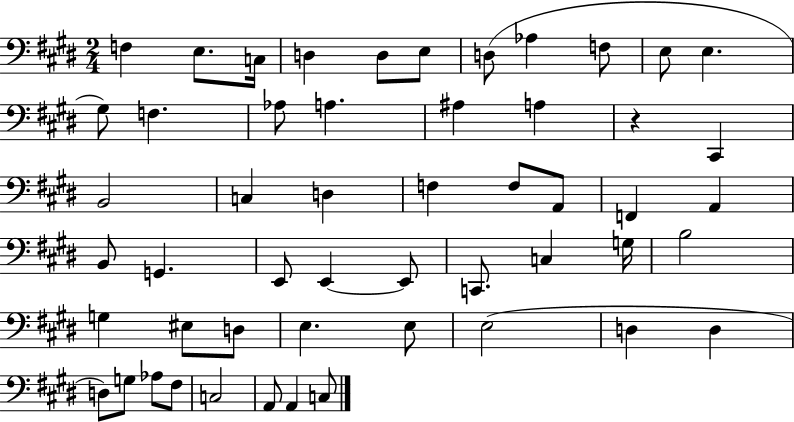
{
  \clef bass
  \numericTimeSignature
  \time 2/4
  \key e \major
  f4 e8. c16 | d4 d8 e8 | d8( aes4 f8 | e8 e4. | \break gis8) f4. | aes8 a4. | ais4 a4 | r4 cis,4 | \break b,2 | c4 d4 | f4 f8 a,8 | f,4 a,4 | \break b,8 g,4. | e,8 e,4~ e,8 | c,8. c4 g16 | b2 | \break g4 eis8 d8 | e4. e8 | e2( | d4 d4 | \break d8) g8 aes8 fis8 | c2 | a,8 a,4 c8 | \bar "|."
}